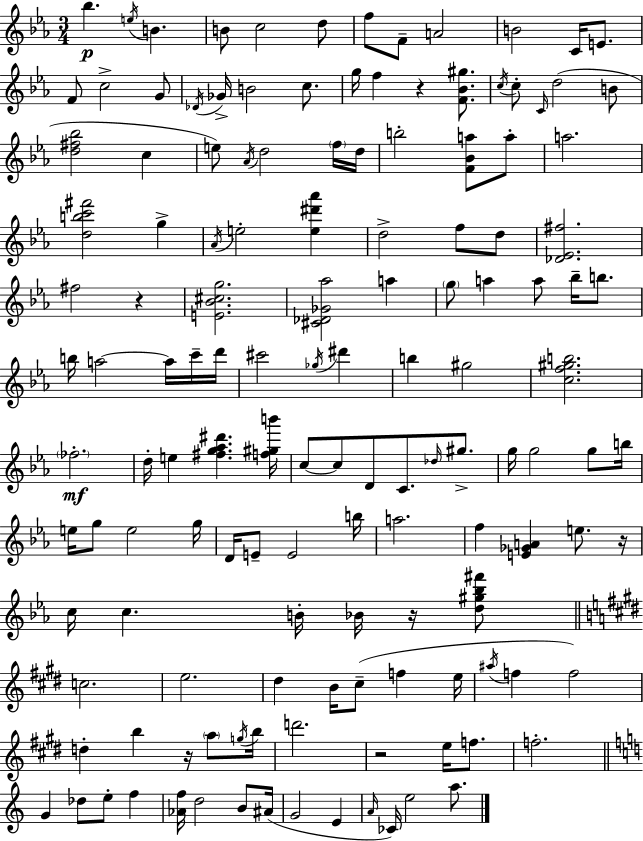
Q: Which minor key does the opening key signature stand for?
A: C minor